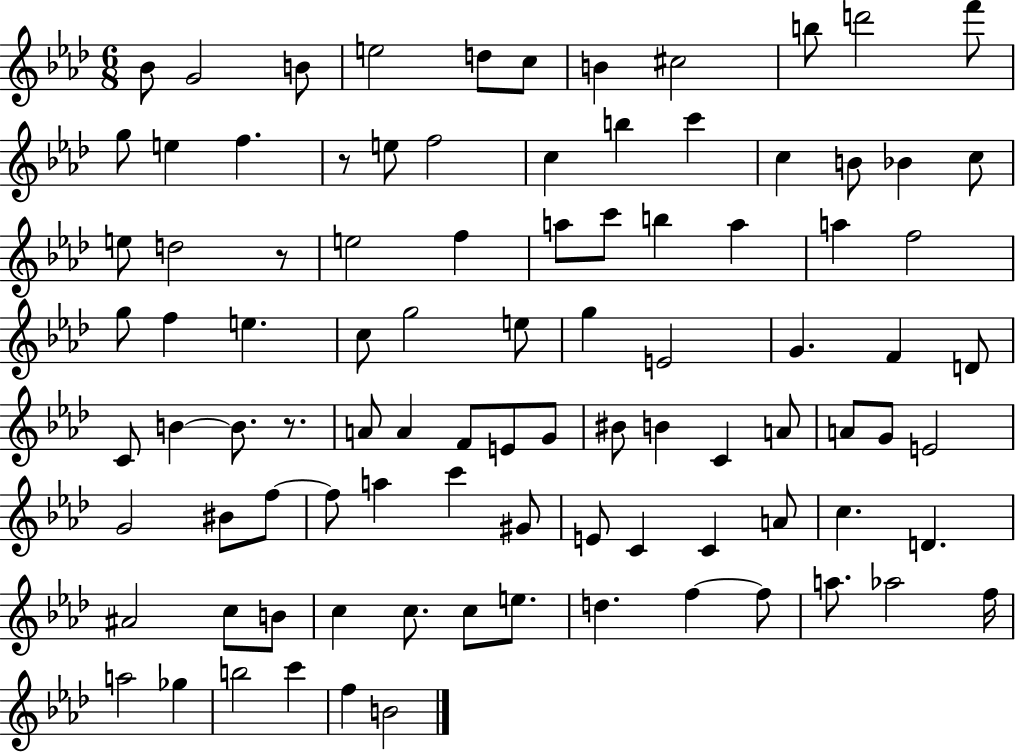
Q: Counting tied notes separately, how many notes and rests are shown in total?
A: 94